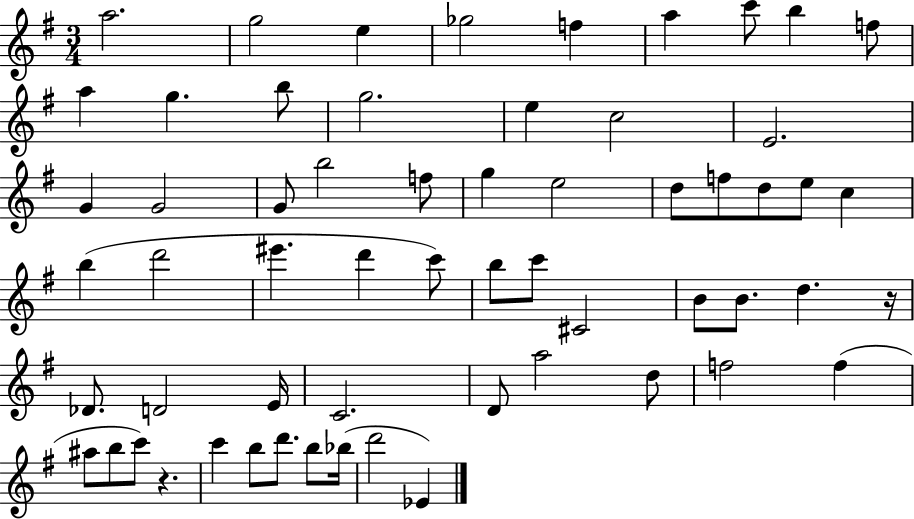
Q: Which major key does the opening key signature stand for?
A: G major